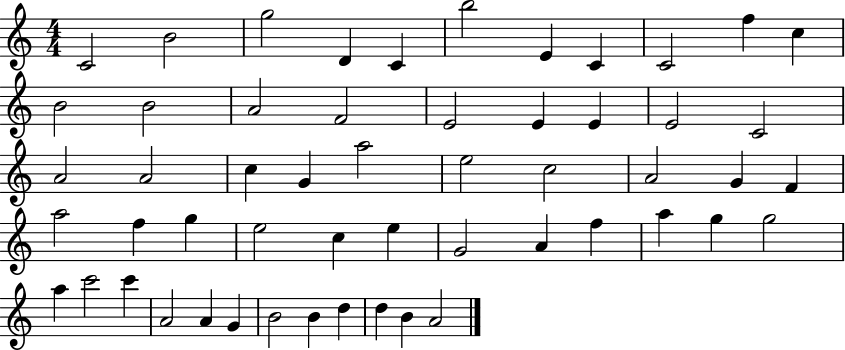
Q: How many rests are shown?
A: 0